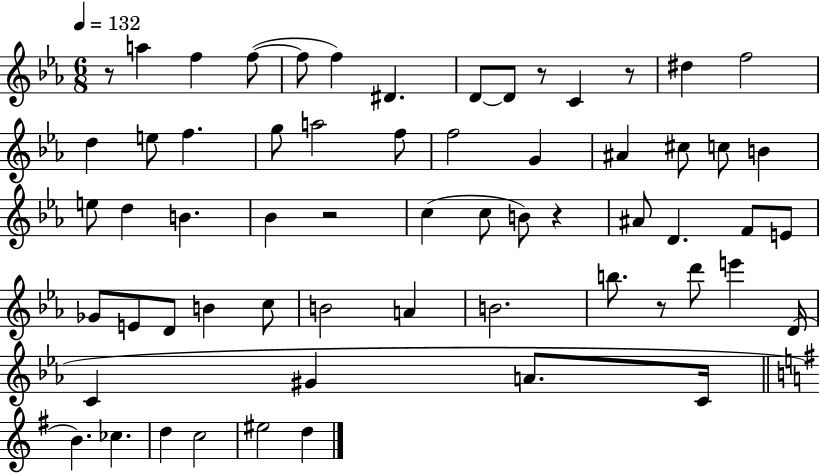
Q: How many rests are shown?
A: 6